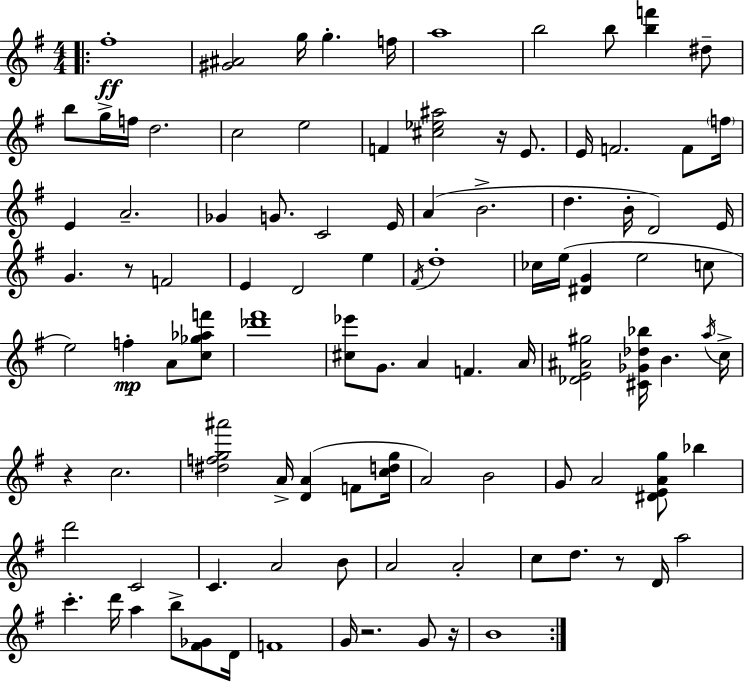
{
  \clef treble
  \numericTimeSignature
  \time 4/4
  \key g \major
  \repeat volta 2 { \bar ".|:" fis''1-.\ff | <gis' ais'>2 g''16 g''4.-. f''16 | a''1 | b''2 b''8 <b'' f'''>4 dis''8-- | \break b''8 g''16-> f''16 d''2. | c''2 e''2 | f'4 <cis'' ees'' ais''>2 r16 e'8. | e'16 f'2. f'8 \parenthesize f''16 | \break e'4 a'2.-- | ges'4 g'8. c'2 e'16 | a'4( b'2.-> | d''4. b'16-. d'2) e'16 | \break g'4. r8 f'2 | e'4 d'2 e''4 | \acciaccatura { fis'16 } d''1-. | ces''16 e''16( <dis' g'>4 e''2 c''8 | \break e''2) f''4-.\mp a'8 <c'' ges'' aes'' f'''>8 | <des''' fis'''>1 | <cis'' ees'''>8 g'8. a'4 f'4. a'16 | <des' e' ais' gis''>2 <cis' ges' des'' bes''>16 b'4. \acciaccatura { a''16 } c''16-> | \break r4 c''2. | <dis'' f'' g'' ais'''>2 a'16-> <d' a'>4( f'8 <c'' d'' g''>16 | a'2) b'2 | g'8 a'2 <dis' e' a' g''>8 bes''4 | \break d'''2 c'2 | c'4. a'2 b'8 | a'2 a'2-. | c''8 d''8. r8 d'16 a''2 | \break c'''4.-. d'''16 a''4 b''8-> <fis' ges'>8 d'16 | f'1 | g'16 r2. g'8 r16 | b'1 | \break }
}